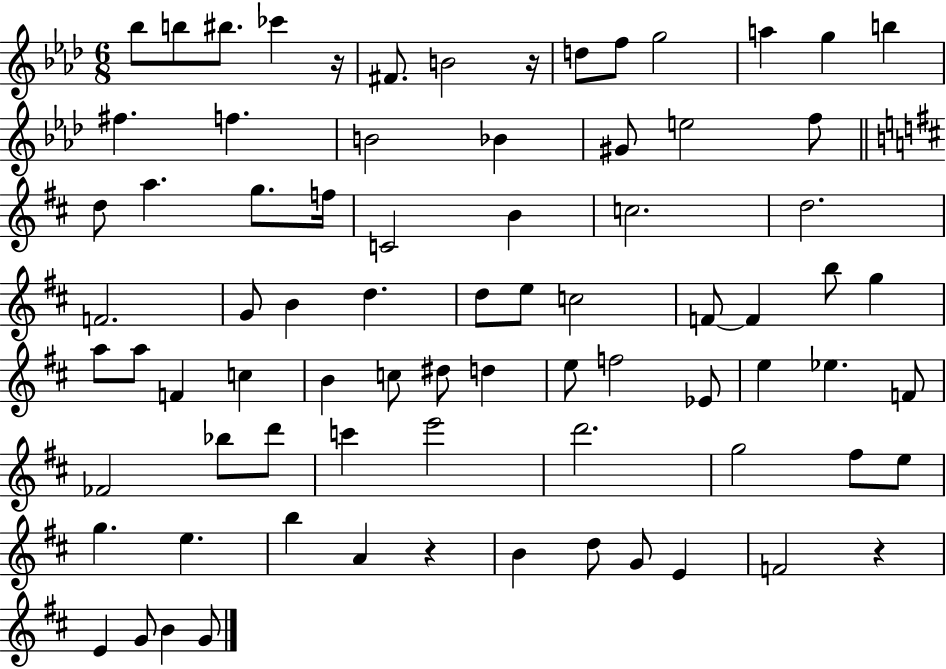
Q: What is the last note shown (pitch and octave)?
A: G4